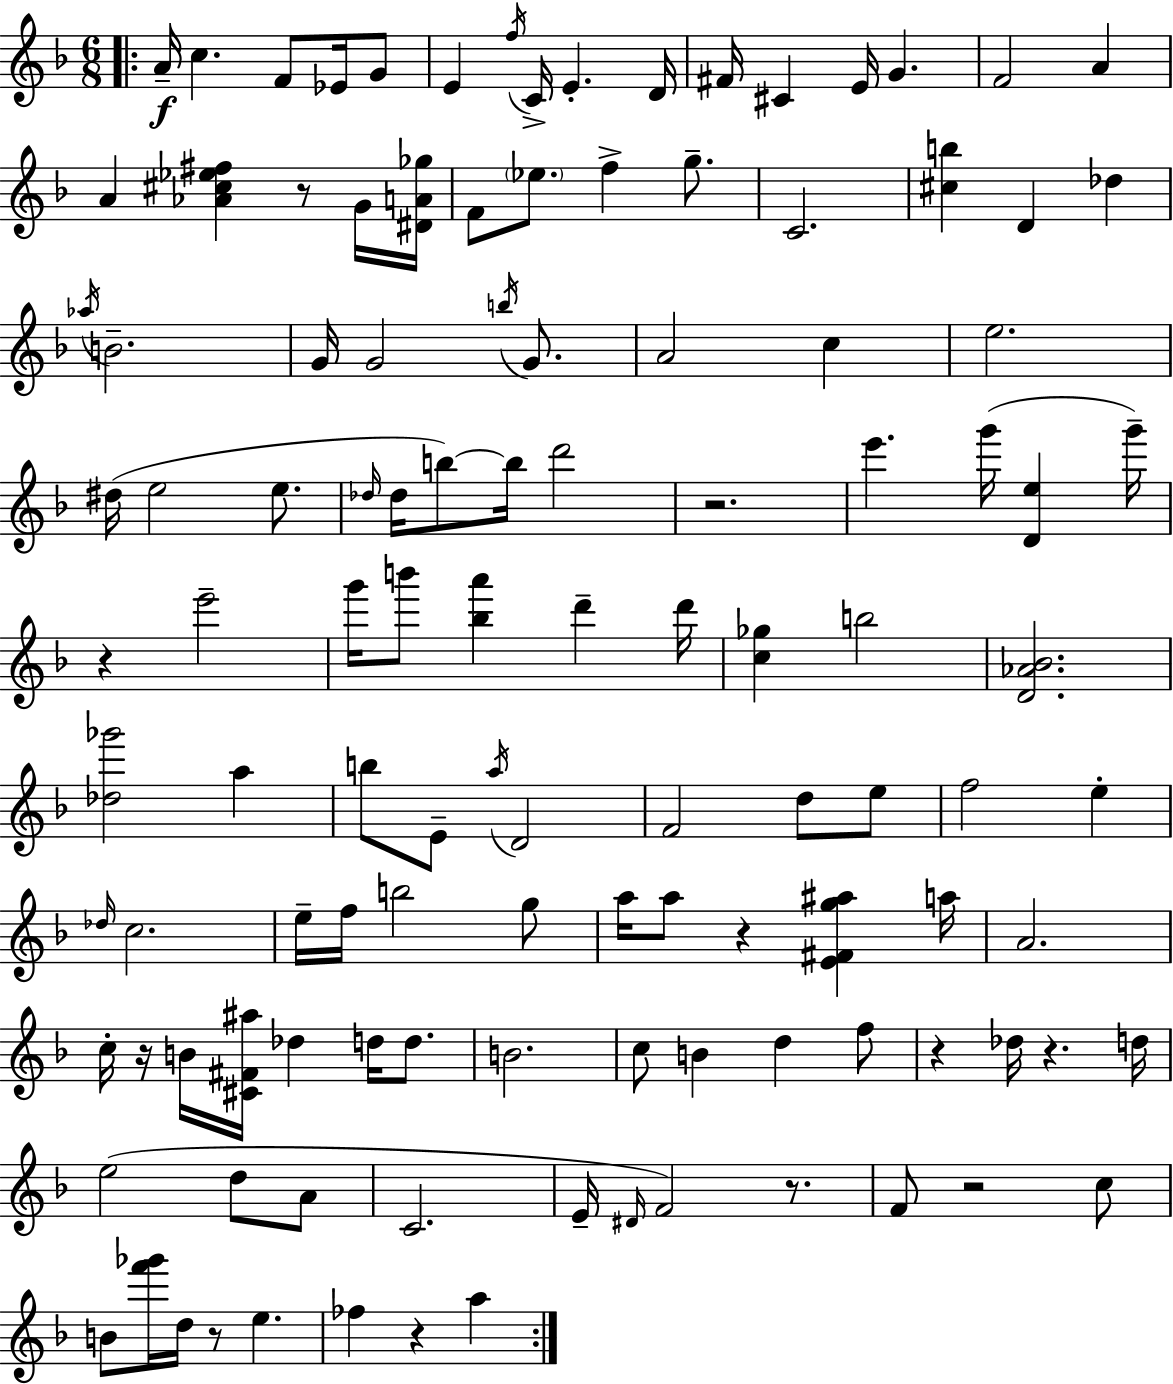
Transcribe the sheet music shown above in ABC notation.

X:1
T:
M:6/8
L:1/8
K:F
|: !f!!tenuto!A/2 c3 F _E/2 G | E2 {/f/2} !accent!C/2 .E3 D/2 | ^F/2 ^C2 E/2 G3 | F4 A2 |
A2 [_A^c_e^f]2 z G/2 [^D=A_g]/2 | F _e3/2 !accent!f2 !tenuto!g3/2 | C6 | [^c=b]2 D2 _d2 |
{/_a/2} !tenuto!=B6 | G/2 G4 {/=b/2} G3/2 | A4 c2 | e6 |
(^d/2 e4 e3/2 | {_d/2} _d/2 =b-) =b/2 =d'4 | z6 | e'3 (g'/2 [De]2 !tenuto!g'/2) |
z2 !tenuto!e'4 | g'/2 =b' [_ba']2 !tenuto!d'2 d'/2 | [c_g]2 =b4 | [D_AB]6 |
[_d_g']4 a2 | =b !tenuto!E {/a/2} D4 | F4 d e | f4 .e2 |
{_d/2} c6 | !tenuto!e/2 f/2 =b4 g | a/2 a z2 [E^Fg^a]2 =a/2 | A6 |
.c/2 z/2 =B/2 [^C^F^a]/2 _d2 =d/2 =d3/2 | =B6 | c =B2 d2 f | z2 _d/2 z3 =d/2 |
(e4 d A | C6 | !tenuto!E/2 {^D/2} F4) z3/2 | F z4 c |
=B [f'_g']/2 d/2 z e3 | _f2 z2 a2 :|